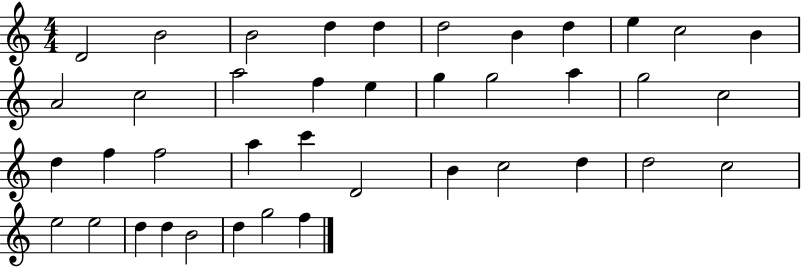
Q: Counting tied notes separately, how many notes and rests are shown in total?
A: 40